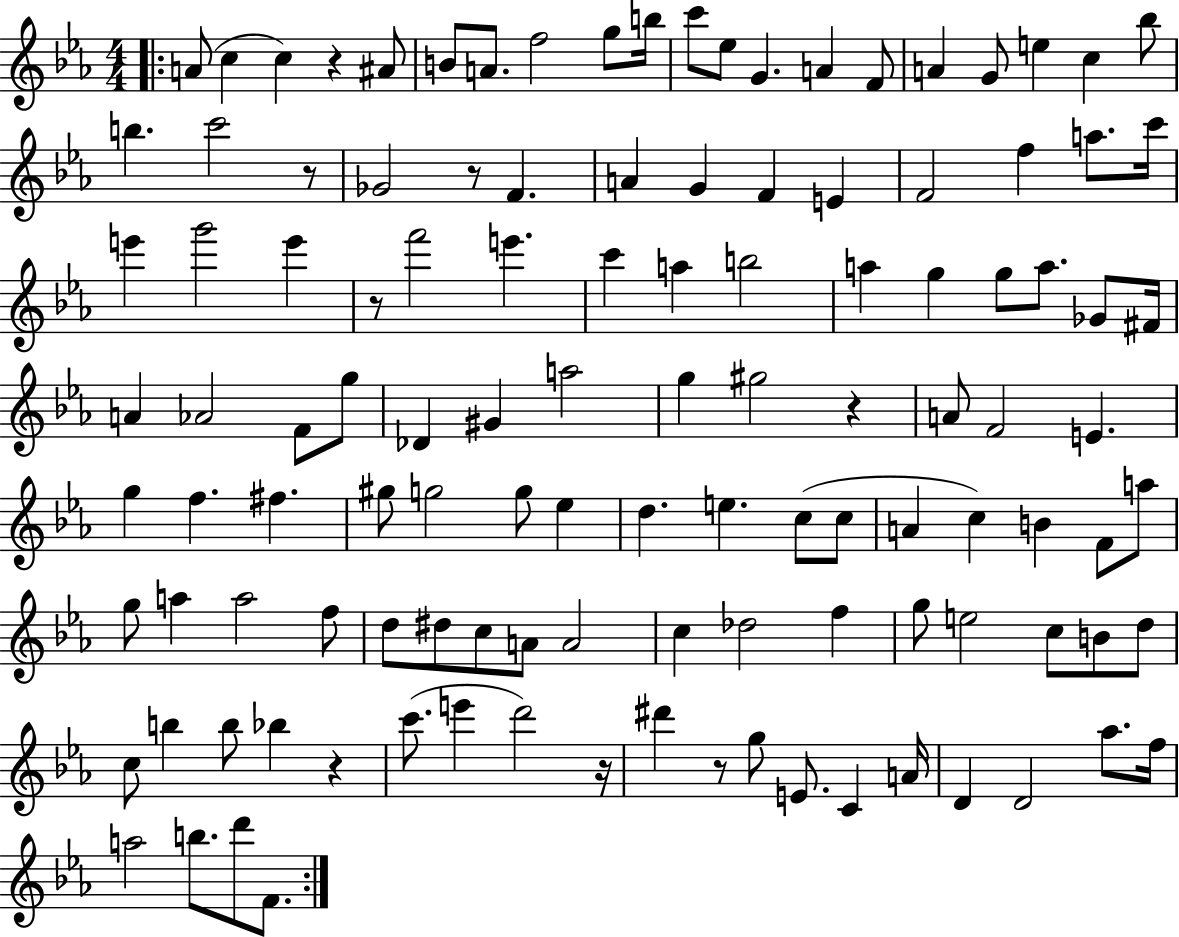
A4/e C5/q C5/q R/q A#4/e B4/e A4/e. F5/h G5/e B5/s C6/e Eb5/e G4/q. A4/q F4/e A4/q G4/e E5/q C5/q Bb5/e B5/q. C6/h R/e Gb4/h R/e F4/q. A4/q G4/q F4/q E4/q F4/h F5/q A5/e. C6/s E6/q G6/h E6/q R/e F6/h E6/q. C6/q A5/q B5/h A5/q G5/q G5/e A5/e. Gb4/e F#4/s A4/q Ab4/h F4/e G5/e Db4/q G#4/q A5/h G5/q G#5/h R/q A4/e F4/h E4/q. G5/q F5/q. F#5/q. G#5/e G5/h G5/e Eb5/q D5/q. E5/q. C5/e C5/e A4/q C5/q B4/q F4/e A5/e G5/e A5/q A5/h F5/e D5/e D#5/e C5/e A4/e A4/h C5/q Db5/h F5/q G5/e E5/h C5/e B4/e D5/e C5/e B5/q B5/e Bb5/q R/q C6/e. E6/q D6/h R/s D#6/q R/e G5/e E4/e. C4/q A4/s D4/q D4/h Ab5/e. F5/s A5/h B5/e. D6/e F4/e.